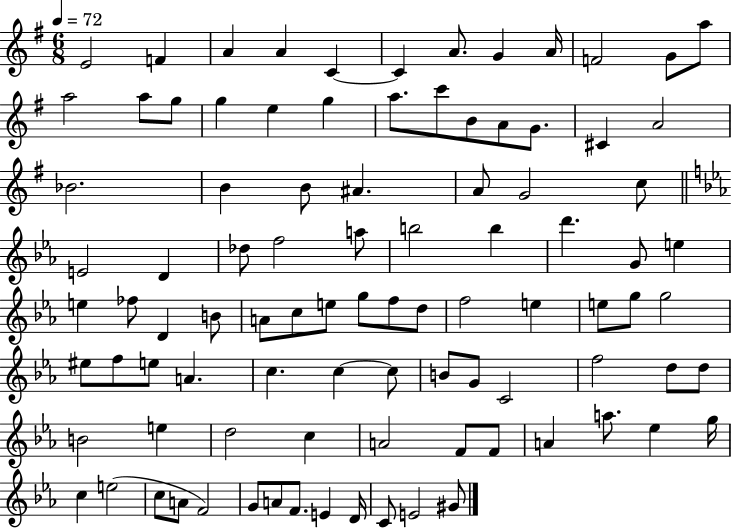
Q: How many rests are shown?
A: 0